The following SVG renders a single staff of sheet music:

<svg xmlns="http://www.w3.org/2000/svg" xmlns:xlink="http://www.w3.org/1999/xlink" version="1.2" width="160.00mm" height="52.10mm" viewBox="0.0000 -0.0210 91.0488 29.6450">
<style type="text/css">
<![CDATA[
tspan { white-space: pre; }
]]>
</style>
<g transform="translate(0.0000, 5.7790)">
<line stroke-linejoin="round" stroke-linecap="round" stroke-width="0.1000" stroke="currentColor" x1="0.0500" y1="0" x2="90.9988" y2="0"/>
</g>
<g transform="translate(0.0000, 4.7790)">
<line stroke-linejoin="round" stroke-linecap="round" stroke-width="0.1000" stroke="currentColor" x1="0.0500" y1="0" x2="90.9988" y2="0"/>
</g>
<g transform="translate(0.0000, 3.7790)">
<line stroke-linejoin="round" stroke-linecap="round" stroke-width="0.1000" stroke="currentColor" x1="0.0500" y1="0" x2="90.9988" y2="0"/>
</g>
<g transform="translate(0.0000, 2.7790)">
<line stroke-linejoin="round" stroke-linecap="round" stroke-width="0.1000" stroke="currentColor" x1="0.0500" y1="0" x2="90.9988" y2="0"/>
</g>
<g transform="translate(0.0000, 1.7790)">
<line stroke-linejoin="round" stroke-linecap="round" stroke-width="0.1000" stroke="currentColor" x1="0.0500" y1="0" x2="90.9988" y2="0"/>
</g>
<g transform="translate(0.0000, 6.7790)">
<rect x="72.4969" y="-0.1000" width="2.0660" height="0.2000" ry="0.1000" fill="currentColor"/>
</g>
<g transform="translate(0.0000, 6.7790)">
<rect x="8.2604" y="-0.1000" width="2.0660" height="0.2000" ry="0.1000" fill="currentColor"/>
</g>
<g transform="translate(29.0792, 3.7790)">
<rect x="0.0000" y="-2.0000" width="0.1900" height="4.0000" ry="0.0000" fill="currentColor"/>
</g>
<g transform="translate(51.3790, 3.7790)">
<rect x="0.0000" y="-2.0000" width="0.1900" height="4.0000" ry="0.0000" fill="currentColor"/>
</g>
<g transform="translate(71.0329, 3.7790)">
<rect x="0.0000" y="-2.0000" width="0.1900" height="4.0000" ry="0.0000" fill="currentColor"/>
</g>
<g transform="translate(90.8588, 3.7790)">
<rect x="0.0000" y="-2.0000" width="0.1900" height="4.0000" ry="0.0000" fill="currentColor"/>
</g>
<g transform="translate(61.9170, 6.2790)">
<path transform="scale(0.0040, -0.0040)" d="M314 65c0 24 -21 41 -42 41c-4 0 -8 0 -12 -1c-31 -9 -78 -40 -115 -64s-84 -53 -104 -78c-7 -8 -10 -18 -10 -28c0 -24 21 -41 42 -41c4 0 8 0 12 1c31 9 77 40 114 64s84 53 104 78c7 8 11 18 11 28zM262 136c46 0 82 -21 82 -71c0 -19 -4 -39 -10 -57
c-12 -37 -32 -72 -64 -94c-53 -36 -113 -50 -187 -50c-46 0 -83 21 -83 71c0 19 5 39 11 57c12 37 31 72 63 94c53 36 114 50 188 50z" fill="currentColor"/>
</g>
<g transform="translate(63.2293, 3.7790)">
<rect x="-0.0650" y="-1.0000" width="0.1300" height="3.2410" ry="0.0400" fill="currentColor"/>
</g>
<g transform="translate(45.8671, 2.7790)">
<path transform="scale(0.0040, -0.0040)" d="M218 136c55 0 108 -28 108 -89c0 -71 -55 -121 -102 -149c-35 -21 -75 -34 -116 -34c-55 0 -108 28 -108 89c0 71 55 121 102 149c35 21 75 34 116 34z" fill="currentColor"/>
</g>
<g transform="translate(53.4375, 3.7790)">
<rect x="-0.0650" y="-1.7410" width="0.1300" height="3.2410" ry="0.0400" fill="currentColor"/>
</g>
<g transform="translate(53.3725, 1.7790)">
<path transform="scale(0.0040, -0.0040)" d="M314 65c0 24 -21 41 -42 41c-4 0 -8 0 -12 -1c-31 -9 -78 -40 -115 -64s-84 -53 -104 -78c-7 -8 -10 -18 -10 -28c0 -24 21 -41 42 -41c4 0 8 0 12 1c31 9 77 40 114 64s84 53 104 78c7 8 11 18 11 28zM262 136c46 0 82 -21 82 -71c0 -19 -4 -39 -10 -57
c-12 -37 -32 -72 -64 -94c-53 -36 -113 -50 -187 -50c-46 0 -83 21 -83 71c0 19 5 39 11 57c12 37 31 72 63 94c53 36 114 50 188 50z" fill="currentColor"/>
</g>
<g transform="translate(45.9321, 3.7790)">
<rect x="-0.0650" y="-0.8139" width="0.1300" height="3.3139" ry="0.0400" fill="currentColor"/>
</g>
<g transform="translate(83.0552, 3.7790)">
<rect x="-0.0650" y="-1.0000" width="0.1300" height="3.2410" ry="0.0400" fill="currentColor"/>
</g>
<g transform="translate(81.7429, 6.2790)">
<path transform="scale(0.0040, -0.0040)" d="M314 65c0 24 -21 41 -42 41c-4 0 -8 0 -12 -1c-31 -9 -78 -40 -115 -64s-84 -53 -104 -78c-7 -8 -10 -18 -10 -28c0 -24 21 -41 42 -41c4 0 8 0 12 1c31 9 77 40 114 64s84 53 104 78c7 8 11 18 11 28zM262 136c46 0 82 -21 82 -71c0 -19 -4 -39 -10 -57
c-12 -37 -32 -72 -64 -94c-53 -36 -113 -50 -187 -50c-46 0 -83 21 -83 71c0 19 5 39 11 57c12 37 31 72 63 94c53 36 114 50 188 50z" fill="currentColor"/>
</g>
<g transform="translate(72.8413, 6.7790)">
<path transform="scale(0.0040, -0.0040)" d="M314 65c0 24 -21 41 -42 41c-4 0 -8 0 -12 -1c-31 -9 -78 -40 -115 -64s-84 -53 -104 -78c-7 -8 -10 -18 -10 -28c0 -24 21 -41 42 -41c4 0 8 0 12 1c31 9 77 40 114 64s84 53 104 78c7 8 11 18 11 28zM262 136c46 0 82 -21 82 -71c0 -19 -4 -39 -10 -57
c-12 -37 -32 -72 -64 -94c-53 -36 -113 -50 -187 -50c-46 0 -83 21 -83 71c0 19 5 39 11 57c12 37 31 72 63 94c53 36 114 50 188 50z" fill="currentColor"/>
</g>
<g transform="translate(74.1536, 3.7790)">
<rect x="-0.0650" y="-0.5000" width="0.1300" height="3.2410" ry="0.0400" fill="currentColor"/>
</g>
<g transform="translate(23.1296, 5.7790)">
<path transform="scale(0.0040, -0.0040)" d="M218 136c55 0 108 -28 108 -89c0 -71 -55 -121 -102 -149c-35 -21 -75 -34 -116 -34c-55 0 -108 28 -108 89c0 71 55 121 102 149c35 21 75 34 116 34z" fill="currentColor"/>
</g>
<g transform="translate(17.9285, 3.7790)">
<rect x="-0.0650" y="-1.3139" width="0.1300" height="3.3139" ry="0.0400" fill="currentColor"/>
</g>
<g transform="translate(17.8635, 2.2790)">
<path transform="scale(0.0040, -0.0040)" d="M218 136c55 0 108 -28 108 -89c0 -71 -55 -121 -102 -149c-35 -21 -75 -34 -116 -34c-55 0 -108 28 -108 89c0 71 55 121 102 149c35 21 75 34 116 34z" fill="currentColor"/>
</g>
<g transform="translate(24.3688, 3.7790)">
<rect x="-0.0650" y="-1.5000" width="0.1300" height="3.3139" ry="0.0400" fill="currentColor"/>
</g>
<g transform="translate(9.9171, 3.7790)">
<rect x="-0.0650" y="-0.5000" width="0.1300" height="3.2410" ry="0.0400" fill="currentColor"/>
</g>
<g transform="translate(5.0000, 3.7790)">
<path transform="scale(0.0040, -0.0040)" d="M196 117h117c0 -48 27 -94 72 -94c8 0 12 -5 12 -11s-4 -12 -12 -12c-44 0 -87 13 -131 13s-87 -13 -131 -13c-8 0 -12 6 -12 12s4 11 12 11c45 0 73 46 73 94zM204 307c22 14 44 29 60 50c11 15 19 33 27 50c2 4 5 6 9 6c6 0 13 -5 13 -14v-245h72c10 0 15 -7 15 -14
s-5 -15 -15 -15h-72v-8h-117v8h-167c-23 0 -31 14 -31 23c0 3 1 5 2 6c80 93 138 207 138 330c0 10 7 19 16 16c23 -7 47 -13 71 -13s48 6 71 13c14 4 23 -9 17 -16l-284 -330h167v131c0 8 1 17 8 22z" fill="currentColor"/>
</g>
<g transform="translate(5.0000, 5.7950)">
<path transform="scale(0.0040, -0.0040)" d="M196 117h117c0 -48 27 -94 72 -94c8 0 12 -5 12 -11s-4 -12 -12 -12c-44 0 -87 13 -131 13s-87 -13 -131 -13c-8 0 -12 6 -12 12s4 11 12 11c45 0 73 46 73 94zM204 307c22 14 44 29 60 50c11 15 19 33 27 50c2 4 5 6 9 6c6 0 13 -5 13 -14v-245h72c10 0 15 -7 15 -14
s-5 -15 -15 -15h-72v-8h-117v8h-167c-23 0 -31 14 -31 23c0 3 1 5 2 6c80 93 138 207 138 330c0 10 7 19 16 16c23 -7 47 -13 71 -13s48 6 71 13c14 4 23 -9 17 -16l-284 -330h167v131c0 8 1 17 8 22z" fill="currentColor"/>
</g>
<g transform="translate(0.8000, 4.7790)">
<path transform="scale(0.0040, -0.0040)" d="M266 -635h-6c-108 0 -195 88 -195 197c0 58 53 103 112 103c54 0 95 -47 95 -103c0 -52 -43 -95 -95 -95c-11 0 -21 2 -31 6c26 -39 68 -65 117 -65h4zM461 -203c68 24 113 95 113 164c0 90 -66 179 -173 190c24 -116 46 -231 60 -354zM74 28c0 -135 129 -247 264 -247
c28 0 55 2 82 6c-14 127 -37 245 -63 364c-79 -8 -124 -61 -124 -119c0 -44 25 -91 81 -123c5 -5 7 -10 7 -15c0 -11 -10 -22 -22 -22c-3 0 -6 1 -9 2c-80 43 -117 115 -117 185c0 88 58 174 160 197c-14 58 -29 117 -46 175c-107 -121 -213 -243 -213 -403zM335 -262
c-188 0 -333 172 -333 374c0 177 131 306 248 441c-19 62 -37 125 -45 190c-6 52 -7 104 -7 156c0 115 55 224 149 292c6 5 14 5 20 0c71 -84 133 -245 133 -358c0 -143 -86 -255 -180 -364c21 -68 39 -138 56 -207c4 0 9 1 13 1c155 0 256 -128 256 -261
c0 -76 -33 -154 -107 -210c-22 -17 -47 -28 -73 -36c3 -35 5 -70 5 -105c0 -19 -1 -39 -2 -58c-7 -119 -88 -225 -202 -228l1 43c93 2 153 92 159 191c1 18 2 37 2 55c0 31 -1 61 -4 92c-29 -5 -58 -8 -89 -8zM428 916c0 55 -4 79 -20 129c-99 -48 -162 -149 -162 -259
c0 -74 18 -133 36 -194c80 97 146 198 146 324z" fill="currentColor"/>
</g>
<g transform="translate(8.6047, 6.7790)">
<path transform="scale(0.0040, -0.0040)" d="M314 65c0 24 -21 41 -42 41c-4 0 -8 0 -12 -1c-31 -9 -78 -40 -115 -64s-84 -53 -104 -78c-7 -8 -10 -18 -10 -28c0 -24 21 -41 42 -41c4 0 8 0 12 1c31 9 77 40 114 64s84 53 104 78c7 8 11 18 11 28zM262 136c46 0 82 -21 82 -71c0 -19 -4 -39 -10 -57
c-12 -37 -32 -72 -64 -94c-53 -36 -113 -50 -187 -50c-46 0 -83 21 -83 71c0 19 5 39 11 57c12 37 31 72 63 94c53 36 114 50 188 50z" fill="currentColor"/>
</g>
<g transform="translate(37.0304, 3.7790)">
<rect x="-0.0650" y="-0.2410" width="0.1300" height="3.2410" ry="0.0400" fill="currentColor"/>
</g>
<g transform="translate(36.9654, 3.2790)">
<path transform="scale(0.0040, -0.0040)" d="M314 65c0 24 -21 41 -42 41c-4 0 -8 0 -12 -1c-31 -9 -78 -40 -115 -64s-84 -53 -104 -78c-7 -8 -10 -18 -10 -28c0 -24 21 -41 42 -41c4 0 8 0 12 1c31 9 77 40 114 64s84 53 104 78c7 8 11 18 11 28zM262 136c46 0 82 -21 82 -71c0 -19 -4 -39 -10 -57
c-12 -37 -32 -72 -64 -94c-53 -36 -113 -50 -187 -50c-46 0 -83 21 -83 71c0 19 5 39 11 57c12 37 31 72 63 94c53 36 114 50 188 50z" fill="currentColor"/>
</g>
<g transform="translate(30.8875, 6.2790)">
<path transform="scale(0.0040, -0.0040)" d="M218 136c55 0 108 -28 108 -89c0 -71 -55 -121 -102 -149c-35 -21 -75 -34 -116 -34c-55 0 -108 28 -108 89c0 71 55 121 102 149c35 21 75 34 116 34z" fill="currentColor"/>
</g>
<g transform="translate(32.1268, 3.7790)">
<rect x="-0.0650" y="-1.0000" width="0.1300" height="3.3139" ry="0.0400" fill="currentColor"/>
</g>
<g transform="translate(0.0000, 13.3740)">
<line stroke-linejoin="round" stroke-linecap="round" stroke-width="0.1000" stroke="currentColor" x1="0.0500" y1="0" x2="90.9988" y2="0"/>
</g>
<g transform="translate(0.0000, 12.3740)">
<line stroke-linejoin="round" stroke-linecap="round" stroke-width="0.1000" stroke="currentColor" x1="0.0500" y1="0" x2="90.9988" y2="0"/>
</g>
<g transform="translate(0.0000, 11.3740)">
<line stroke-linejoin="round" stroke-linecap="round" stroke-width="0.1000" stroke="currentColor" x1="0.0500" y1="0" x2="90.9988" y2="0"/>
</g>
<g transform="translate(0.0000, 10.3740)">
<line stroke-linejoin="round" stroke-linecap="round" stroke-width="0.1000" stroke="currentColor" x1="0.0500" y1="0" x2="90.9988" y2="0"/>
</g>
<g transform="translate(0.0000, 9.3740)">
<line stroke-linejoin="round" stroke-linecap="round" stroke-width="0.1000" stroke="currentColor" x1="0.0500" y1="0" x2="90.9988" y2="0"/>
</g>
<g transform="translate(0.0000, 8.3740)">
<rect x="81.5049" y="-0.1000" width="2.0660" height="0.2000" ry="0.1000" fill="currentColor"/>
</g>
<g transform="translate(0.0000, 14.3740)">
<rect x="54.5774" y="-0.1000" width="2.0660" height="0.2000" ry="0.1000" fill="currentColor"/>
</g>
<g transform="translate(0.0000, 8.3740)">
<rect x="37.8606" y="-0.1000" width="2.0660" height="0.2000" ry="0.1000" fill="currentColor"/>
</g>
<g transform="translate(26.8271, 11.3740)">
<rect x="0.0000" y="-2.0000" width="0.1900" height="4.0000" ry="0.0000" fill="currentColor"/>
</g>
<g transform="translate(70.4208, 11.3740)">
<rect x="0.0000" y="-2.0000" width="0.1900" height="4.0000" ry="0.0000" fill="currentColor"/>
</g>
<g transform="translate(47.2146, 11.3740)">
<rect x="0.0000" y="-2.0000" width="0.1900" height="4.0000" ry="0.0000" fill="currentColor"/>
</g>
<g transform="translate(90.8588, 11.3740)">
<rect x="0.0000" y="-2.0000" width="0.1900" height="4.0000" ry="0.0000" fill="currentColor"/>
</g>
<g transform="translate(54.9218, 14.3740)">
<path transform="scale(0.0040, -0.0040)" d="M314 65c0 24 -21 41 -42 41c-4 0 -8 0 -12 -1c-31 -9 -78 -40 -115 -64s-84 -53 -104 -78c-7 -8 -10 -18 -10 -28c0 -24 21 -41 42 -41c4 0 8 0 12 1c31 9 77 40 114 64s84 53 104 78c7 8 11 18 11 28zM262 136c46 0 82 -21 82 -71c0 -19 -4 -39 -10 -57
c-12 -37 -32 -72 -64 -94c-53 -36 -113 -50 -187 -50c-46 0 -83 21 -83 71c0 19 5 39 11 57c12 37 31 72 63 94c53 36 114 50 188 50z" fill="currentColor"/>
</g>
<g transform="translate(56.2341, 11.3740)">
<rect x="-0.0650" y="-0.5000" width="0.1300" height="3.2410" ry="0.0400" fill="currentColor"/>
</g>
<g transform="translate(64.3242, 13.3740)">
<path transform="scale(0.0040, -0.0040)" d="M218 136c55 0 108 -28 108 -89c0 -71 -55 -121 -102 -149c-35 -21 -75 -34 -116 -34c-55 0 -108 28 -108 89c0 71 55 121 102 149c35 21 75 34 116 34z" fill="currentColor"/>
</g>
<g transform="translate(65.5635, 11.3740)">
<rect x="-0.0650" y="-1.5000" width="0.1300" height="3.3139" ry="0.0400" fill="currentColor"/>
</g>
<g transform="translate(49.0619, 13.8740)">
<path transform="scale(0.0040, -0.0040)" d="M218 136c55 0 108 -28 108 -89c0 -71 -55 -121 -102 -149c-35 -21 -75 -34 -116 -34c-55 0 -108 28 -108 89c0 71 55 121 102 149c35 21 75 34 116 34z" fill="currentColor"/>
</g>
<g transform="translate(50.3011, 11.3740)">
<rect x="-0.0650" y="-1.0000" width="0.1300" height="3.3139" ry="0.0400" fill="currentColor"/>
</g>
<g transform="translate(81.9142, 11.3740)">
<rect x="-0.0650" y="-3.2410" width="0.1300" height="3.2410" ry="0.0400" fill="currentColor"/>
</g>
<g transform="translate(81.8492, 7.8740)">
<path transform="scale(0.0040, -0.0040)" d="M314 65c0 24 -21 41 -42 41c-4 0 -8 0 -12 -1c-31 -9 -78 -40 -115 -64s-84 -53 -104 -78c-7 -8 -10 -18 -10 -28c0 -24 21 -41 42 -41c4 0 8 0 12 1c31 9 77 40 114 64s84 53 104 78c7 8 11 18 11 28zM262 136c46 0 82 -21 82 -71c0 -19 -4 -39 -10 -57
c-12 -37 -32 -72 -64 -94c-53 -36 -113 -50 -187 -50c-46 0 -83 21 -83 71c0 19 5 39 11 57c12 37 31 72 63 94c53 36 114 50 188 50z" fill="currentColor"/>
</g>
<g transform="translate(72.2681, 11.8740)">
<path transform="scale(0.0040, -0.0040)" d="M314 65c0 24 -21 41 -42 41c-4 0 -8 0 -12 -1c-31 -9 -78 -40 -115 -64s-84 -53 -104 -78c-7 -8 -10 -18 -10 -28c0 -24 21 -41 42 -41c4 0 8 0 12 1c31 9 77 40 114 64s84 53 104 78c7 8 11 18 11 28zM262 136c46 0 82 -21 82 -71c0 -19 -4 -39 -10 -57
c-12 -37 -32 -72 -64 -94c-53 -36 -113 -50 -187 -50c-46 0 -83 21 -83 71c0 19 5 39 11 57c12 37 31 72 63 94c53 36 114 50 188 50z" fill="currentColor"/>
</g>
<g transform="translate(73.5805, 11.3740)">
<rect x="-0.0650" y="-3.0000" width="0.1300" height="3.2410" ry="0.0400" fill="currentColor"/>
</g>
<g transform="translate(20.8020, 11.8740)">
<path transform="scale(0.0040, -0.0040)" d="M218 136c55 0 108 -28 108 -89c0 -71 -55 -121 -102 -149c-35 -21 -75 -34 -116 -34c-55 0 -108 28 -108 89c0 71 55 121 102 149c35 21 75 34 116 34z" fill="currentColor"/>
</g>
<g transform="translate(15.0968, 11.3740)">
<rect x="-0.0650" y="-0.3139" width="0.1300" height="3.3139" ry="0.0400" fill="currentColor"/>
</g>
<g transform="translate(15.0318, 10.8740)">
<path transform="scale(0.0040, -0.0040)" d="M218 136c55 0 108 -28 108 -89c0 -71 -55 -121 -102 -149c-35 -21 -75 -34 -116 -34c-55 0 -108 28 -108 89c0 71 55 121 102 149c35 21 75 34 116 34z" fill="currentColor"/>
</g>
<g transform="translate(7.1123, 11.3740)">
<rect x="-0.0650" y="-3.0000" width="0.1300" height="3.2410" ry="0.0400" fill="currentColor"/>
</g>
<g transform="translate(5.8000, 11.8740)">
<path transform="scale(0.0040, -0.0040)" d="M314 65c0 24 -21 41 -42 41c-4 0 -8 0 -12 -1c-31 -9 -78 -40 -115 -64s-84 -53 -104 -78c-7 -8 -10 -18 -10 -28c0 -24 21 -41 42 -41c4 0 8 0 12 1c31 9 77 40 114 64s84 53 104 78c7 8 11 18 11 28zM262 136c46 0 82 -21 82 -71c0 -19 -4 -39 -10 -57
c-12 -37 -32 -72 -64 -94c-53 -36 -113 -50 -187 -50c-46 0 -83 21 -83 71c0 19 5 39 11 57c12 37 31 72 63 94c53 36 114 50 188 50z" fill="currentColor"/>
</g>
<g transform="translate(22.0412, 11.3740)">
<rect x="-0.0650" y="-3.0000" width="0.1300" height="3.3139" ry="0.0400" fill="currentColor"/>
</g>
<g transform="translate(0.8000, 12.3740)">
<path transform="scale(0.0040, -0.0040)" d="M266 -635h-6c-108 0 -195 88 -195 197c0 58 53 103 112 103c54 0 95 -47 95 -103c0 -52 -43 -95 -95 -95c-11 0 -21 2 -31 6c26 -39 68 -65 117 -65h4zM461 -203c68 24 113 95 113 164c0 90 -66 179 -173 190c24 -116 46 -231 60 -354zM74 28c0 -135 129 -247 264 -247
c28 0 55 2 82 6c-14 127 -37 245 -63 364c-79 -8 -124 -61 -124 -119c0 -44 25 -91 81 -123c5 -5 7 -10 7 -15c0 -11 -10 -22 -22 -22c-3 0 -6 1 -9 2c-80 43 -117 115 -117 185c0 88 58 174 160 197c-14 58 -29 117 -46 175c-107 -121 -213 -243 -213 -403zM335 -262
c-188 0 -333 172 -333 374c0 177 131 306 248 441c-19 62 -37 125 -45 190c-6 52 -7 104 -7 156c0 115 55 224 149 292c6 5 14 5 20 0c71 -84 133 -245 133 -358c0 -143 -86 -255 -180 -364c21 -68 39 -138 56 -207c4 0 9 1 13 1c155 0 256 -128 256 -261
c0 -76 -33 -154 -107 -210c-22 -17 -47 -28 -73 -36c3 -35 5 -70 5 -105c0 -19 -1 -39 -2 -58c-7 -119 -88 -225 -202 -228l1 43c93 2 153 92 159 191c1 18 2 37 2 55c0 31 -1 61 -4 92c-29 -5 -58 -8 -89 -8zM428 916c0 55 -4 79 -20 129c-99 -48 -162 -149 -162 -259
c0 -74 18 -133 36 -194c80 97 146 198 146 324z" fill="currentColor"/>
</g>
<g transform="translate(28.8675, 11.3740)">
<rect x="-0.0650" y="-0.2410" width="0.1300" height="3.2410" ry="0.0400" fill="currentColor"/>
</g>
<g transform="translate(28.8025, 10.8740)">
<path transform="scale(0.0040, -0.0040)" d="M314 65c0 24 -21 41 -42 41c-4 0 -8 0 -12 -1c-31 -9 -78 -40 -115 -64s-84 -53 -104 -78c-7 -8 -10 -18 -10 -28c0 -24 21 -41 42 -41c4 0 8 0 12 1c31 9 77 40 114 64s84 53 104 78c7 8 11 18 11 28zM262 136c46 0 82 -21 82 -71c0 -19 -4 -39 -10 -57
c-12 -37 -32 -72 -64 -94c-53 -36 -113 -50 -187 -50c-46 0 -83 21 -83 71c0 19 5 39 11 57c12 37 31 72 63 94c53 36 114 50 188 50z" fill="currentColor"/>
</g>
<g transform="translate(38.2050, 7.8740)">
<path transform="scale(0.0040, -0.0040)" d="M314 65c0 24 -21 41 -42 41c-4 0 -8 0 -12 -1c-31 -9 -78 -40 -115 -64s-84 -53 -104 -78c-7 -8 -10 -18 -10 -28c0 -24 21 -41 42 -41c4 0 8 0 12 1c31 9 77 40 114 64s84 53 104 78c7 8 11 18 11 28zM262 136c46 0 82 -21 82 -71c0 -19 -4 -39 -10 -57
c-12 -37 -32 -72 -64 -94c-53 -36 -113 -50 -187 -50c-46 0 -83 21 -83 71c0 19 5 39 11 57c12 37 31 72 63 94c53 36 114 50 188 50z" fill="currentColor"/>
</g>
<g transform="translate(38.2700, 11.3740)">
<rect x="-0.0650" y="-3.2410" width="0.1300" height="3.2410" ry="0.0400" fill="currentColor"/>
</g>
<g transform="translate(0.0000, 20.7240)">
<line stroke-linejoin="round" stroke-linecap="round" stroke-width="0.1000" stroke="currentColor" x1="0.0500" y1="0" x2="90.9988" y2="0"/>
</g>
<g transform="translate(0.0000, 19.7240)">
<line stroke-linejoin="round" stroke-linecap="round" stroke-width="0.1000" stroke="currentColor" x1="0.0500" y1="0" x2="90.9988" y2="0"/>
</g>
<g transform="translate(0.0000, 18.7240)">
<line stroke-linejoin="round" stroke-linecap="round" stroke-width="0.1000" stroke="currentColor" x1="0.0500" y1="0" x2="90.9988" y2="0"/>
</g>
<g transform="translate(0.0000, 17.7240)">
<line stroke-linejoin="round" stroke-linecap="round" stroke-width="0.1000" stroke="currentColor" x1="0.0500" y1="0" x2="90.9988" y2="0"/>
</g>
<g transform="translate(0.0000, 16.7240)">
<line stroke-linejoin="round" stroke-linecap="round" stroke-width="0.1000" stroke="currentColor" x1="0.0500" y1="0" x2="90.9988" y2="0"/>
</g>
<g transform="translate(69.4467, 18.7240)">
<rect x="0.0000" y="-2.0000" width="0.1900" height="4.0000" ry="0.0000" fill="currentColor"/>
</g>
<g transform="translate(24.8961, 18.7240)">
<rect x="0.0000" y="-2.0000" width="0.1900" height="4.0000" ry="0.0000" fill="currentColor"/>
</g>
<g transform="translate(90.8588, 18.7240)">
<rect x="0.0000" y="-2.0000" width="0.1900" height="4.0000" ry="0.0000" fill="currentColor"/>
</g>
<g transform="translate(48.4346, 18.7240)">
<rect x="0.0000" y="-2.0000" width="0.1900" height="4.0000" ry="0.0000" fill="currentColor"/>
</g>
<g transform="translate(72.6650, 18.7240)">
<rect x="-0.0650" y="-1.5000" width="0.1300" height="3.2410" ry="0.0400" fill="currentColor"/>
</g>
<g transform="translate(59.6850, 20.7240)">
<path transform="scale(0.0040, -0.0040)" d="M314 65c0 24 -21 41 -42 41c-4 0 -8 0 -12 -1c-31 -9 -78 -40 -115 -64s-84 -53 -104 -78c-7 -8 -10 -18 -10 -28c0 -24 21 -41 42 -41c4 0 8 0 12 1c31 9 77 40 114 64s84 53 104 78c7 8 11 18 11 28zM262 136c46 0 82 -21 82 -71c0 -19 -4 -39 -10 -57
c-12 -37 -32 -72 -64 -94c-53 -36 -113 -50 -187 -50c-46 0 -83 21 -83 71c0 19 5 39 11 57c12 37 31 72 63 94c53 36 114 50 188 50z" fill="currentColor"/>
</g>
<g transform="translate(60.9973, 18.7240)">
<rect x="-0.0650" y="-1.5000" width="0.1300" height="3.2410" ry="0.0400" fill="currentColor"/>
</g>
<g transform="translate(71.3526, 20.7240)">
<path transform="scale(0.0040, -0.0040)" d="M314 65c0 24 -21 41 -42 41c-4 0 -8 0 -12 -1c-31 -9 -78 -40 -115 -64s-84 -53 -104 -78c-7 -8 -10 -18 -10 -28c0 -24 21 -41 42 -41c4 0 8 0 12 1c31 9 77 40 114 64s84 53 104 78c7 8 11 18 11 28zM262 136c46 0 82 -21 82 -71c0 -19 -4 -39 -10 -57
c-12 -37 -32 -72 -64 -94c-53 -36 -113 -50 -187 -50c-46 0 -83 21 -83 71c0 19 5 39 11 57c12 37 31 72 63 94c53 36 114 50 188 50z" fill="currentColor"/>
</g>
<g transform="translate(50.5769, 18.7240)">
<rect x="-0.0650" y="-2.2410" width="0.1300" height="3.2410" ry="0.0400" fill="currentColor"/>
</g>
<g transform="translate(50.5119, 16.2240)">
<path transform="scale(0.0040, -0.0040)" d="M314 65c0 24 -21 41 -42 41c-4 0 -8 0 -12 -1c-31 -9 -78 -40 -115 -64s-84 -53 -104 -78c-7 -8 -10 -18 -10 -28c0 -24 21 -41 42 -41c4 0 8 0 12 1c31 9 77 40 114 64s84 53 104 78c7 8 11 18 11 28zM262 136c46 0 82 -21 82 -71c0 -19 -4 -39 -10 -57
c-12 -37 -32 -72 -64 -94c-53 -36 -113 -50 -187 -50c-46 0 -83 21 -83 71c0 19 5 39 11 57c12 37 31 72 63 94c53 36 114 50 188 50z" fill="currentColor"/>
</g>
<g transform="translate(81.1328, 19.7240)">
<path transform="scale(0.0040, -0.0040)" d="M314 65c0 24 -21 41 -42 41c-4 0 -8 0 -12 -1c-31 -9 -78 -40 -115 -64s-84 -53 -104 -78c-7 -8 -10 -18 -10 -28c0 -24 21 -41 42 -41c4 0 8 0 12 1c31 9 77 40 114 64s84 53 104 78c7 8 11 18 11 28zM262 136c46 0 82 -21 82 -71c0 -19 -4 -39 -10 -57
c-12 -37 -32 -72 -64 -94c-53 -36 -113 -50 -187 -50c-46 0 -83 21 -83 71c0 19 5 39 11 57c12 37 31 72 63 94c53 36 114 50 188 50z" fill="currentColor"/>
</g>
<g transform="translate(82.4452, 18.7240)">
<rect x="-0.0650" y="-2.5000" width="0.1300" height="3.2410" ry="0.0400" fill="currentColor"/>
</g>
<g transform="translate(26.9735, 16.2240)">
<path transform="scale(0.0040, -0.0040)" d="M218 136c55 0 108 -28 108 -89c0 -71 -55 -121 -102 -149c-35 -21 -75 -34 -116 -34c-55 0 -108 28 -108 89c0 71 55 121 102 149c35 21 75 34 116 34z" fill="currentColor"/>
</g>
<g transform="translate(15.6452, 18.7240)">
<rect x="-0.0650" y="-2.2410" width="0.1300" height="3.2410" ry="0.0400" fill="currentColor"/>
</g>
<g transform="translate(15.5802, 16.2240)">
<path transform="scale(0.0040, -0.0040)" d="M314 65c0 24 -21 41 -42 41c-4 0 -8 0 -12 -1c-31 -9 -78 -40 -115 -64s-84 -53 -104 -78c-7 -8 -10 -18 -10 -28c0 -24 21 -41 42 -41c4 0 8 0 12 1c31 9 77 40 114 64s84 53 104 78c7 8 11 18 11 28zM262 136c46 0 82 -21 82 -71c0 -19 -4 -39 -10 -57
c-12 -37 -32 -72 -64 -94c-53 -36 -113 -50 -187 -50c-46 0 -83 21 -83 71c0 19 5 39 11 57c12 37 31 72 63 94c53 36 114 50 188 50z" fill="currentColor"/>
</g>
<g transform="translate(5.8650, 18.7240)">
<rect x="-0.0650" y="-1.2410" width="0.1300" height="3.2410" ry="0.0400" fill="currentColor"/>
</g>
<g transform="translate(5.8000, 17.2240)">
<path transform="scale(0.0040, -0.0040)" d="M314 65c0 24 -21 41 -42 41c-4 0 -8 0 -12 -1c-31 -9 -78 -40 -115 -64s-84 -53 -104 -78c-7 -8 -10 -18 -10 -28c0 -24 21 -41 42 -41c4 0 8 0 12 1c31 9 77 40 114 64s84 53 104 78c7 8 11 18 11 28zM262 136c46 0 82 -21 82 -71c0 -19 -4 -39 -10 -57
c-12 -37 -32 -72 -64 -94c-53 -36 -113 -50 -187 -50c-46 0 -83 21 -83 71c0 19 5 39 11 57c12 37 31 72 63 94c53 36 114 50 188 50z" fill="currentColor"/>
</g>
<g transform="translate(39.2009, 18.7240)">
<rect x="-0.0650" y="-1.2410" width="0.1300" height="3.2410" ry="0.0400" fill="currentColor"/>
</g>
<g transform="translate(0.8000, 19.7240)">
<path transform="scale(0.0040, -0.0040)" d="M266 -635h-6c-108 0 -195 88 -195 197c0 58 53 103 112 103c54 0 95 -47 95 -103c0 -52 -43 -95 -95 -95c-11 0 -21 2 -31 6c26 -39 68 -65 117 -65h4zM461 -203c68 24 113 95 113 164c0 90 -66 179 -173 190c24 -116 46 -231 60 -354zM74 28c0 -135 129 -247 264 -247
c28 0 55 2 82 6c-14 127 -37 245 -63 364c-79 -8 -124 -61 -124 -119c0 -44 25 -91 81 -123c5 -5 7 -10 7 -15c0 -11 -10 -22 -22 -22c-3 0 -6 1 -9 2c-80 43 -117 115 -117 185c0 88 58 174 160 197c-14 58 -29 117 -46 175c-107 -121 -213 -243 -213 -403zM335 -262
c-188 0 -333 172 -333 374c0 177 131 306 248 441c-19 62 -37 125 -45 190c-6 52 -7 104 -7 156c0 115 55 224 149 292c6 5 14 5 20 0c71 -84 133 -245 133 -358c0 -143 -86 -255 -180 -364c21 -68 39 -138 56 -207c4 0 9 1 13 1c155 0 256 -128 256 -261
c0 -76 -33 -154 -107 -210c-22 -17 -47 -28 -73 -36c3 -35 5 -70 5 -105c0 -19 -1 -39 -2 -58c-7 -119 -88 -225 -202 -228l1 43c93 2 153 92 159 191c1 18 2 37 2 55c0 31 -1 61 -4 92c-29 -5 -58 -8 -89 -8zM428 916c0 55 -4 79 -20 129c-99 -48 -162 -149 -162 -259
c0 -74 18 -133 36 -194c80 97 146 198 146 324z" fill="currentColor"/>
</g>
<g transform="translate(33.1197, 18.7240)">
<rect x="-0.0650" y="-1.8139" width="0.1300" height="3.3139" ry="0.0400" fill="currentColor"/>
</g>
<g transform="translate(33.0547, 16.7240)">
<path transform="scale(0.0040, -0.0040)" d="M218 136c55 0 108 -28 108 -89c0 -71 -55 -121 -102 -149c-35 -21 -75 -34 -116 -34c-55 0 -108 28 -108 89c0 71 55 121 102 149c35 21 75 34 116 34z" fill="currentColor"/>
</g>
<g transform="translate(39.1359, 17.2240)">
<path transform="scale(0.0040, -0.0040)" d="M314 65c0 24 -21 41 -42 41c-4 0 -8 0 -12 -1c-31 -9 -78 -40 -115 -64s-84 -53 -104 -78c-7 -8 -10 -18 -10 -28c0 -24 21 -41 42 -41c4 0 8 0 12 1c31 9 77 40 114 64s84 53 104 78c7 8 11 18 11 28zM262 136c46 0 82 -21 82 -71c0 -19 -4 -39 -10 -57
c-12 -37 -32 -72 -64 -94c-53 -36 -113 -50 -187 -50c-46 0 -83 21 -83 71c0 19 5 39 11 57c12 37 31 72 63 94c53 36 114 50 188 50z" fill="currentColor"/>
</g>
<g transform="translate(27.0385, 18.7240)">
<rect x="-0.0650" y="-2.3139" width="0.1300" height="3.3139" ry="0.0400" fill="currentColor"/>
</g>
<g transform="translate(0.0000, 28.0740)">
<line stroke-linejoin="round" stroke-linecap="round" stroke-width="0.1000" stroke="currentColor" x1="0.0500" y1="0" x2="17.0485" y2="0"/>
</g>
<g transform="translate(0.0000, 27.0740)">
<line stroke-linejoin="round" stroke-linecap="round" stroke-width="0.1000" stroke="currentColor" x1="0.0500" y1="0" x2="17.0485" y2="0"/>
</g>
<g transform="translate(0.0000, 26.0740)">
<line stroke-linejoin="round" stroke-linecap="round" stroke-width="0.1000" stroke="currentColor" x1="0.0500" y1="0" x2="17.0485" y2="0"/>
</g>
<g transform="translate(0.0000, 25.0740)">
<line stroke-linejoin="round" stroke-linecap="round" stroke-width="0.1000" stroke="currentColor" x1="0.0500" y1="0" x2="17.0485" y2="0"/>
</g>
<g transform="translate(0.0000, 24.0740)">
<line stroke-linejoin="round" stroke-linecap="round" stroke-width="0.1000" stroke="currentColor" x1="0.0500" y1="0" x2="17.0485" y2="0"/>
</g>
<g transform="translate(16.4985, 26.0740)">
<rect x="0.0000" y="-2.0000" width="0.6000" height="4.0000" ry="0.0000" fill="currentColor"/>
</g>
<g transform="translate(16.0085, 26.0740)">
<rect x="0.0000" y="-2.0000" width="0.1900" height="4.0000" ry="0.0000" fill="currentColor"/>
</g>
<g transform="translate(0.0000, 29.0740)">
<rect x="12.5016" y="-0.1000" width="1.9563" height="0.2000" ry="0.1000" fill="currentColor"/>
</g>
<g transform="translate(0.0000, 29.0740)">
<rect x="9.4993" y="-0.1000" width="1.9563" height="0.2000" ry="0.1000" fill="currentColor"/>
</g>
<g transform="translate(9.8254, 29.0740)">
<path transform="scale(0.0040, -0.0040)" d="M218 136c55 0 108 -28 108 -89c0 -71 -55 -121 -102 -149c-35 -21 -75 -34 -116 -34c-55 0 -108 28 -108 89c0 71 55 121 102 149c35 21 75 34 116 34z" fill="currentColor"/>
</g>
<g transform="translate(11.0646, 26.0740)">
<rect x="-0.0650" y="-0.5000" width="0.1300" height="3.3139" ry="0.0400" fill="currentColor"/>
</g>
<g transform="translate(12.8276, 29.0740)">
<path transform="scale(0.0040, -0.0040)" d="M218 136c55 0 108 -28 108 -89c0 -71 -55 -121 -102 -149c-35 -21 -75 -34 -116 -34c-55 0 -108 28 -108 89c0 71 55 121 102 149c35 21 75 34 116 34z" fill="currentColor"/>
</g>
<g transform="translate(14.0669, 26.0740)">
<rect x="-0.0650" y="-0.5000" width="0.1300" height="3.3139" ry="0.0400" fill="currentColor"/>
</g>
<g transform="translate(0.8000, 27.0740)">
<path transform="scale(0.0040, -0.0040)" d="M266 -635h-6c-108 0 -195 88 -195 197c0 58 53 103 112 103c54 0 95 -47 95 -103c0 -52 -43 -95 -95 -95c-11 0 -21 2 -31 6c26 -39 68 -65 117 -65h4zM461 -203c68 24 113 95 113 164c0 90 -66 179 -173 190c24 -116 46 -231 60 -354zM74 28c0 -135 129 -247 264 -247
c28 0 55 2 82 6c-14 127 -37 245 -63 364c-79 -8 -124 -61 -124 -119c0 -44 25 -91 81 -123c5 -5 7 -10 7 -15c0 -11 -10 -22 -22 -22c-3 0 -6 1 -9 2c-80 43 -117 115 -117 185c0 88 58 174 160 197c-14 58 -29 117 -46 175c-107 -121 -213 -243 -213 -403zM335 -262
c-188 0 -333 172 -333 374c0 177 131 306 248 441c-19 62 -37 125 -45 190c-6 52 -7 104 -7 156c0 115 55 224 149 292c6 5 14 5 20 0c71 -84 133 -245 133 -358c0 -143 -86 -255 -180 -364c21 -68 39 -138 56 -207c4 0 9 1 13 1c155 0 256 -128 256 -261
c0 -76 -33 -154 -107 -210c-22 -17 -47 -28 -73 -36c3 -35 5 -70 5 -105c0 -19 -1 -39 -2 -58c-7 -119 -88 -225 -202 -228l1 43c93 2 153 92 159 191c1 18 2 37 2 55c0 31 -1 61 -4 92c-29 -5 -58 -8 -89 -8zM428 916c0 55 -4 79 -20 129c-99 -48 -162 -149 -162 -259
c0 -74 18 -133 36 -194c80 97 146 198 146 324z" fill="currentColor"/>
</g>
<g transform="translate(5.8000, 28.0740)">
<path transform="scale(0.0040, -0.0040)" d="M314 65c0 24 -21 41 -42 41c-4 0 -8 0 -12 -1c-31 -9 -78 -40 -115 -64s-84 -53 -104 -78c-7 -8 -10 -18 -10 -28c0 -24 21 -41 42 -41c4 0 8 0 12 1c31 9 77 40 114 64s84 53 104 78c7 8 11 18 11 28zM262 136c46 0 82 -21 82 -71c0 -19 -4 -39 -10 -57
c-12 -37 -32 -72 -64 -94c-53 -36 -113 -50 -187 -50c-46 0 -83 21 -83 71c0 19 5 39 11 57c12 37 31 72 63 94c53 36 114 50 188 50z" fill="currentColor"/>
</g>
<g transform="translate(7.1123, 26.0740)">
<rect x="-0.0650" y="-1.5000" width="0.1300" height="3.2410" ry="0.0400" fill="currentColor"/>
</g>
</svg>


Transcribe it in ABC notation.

X:1
T:
M:4/4
L:1/8
K:C
C4 e2 E2 | D2 c4 d2 | f4 D4 | C4 D4 |
A4 c2 A2 | c4 b4 | D2 C4 E2 | A4 b4 |
e4 g4 | g2 f2 e4 | g4 E4 | E4 G4 |
E4 C2 C2 |]